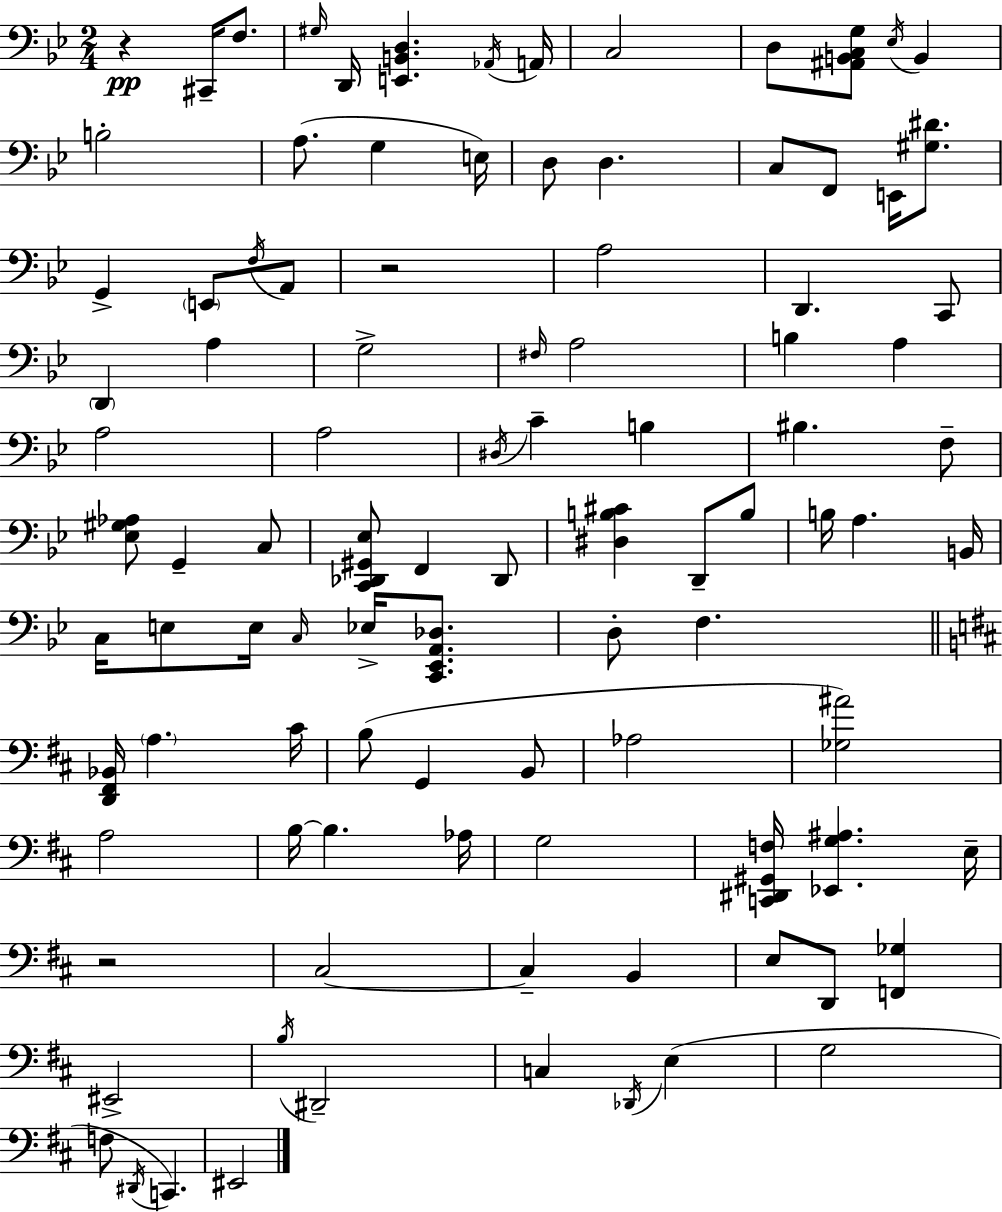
{
  \clef bass
  \numericTimeSignature
  \time 2/4
  \key g \minor
  r4\pp cis,16-- f8. | \grace { gis16 } d,16 <e, b, d>4. \acciaccatura { aes,16 } a,16 | c2 | d8 <ais, b, c g>8 \acciaccatura { ees16 } b,4 | \break b2-. | a8.( g4 e16) | d8 d4. | c8 f,8 e,16 <gis dis'>8. | \break g,4-> \parenthesize e,8 \acciaccatura { f16 } a,8 | r2 | a2 | d,4. c,8 | \break \parenthesize d,4 a4 | g2-> | \grace { fis16 } a2 | b4 a4 | \break a2 | a2 | \acciaccatura { dis16 } c'4-- b4 | bis4. f8-- | \break <ees gis aes>8 g,4-- c8 | <c, des, gis, ees>8 f,4 des,8 | <dis b cis'>4 d,8-- b8 | b16 a4. b,16 | \break c16 e8 e16 \grace { c16 } ees16-> <c, ees, a, des>8. | d8-. f4. | \bar "||" \break \key d \major <d, fis, bes,>16 \parenthesize a4. cis'16 | b8( g,4 b,8 | aes2 | <ges ais'>2) | \break a2 | b16~ b4. aes16 | g2 | <c, dis, gis, f>16 <ees, g ais>4. e16-- | \break r2 | cis2~ | cis4-- b,4 | e8 d,8 <f, ges>4 | \break eis,2-> | \acciaccatura { b16 } dis,2-- | c4 \acciaccatura { des,16 } e4( | g2 | \break f8 \acciaccatura { dis,16 } c,4.) | eis,2 | \bar "|."
}